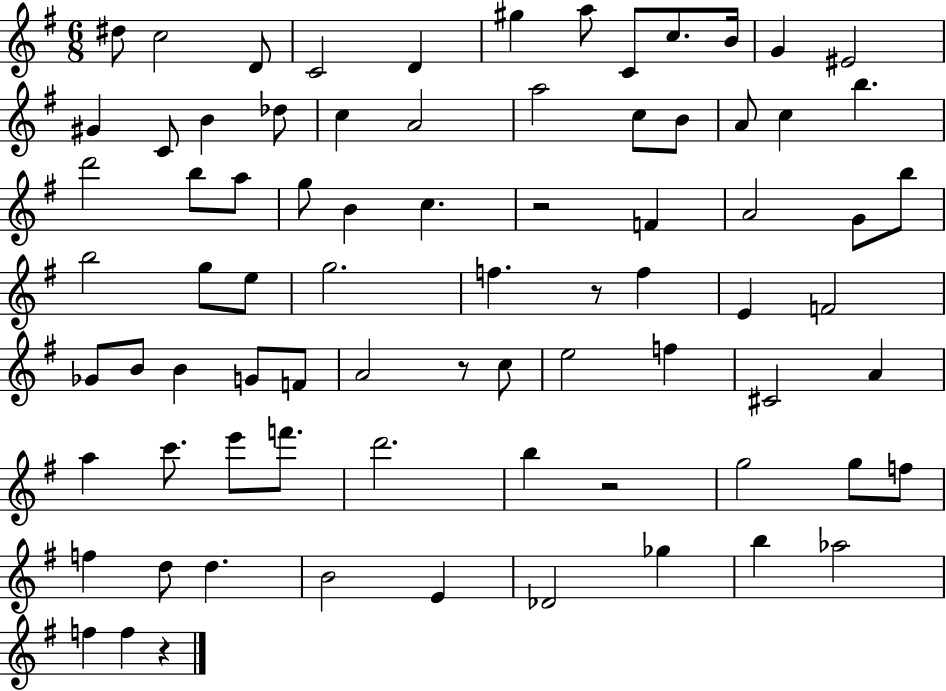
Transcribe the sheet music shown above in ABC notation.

X:1
T:
M:6/8
L:1/8
K:G
^d c4 =D | C4 D2 | ^g2 a C c3/2 B/2 | G2 ^E4 |
^G2 C B2 _d | c2 A4 | a4 c B | A c2 b3 |
d'4 b a | g B2 c3 | z4 =F2 | A4 G b |
b4 g e | g6 | =f3 z =f2 | E2 =F4 |
_G B B2 =G =F | A4 z c | e4 =f2 | ^C4 A2 |
a2 c'3/2 e' =f'3/2 | d'6 | b2 z4 | g4 g =f |
=f2 d d3 | B4 E2 | _D4 _g2 | b2 _a4 |
=f2 =f2 z2 |]